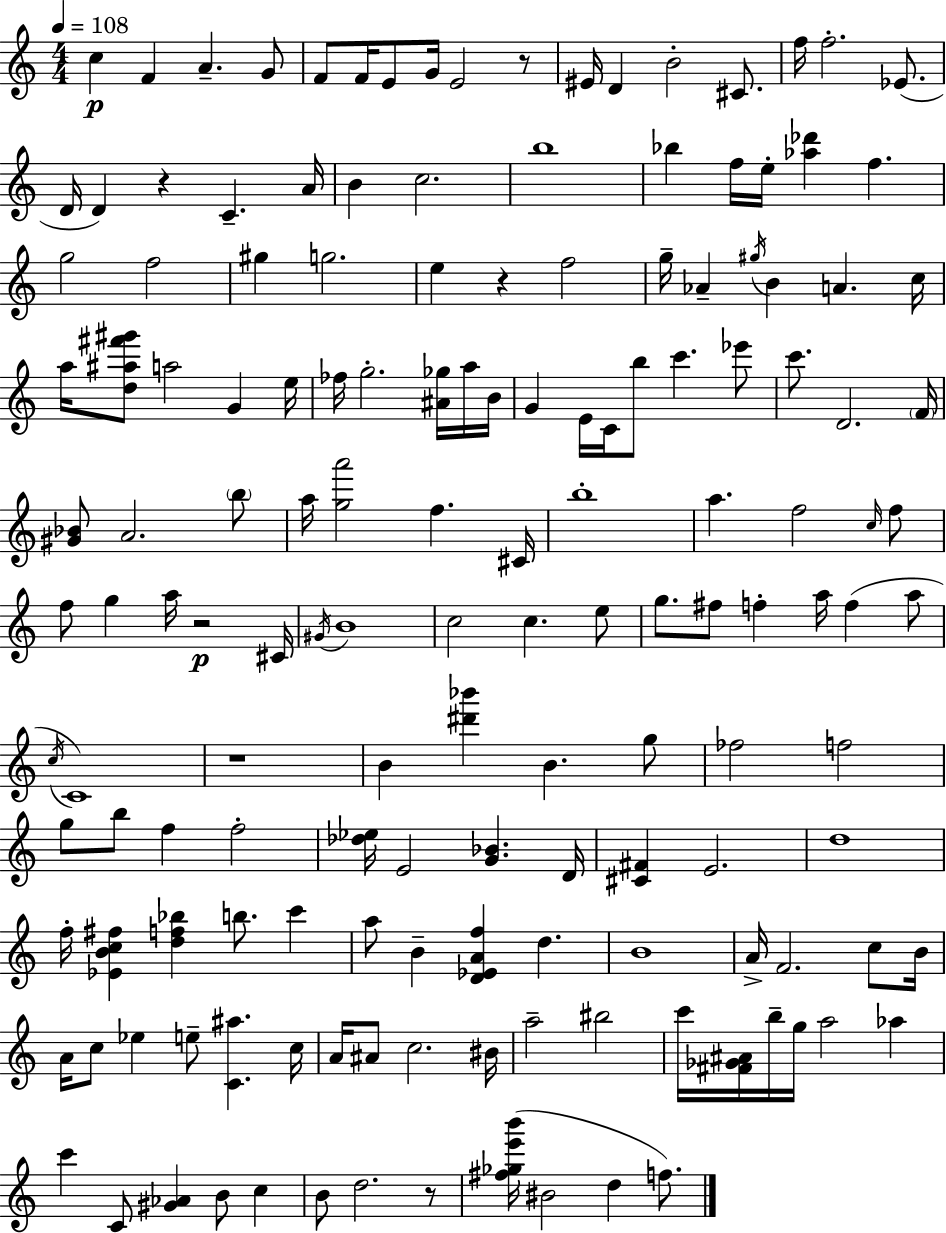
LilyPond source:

{
  \clef treble
  \numericTimeSignature
  \time 4/4
  \key c \major
  \tempo 4 = 108
  c''4\p f'4 a'4.-- g'8 | f'8 f'16 e'8 g'16 e'2 r8 | eis'16 d'4 b'2-. cis'8. | f''16 f''2.-. ees'8.( | \break d'16 d'4) r4 c'4.-- a'16 | b'4 c''2. | b''1 | bes''4 f''16 e''16-. <aes'' des'''>4 f''4. | \break g''2 f''2 | gis''4 g''2. | e''4 r4 f''2 | g''16-- aes'4-- \acciaccatura { gis''16 } b'4 a'4. c''16 | \break a''16 <d'' ais'' fis''' gis'''>8 a''2 g'4 e''16 | fes''16 g''2.-. <ais' ges''>16 a''16 b'16 | g'4 e'16 c'16 b''8 c'''4. ees'''8 | c'''8. d'2. \parenthesize f'16 | \break <gis' bes'>8 a'2. \parenthesize b''8 | a''16 <g'' a'''>2 f''4. cis'16 | b''1-. | a''4. f''2 \grace { c''16 } f''8 | \break f''8 g''4 a''16 r2\p cis'16 | \acciaccatura { gis'16 } b'1 | c''2 c''4. e''8 | g''8. fis''8 f''4-. a''16 f''4( a''8 | \break \acciaccatura { c''16 }) c'1 | r1 | b'4 <dis''' bes'''>4 b'4. g''8 | fes''2 f''2 | \break g''8 b''8 f''4 f''2-. | <des'' ees''>16 e'2 <g' bes'>4. d'16 | <cis' fis'>4 e'2. | d''1 | \break f''16-. <ees' b' c'' fis''>4 <d'' f'' bes''>4 b''8. c'''4 | a''8 b'4-- <d' ees' a' f''>4 d''4. | b'1 | a'16-> f'2. c''8 b'16 | \break a'16 c''8 ees''4 e''8-- <c' ais''>4. c''16 | a'16 ais'8 c''2. bis'16 | a''2-- bis''2 | c'''16 <fis' ges' ais'>16 b''16-- g''16 a''2 aes''4 | \break c'''4 c'8 <gis' aes'>4 b'8 c''4 | b'8 d''2. r8 | <fis'' ges'' e''' b'''>16( bis'2 d''4 f''8.) | \bar "|."
}